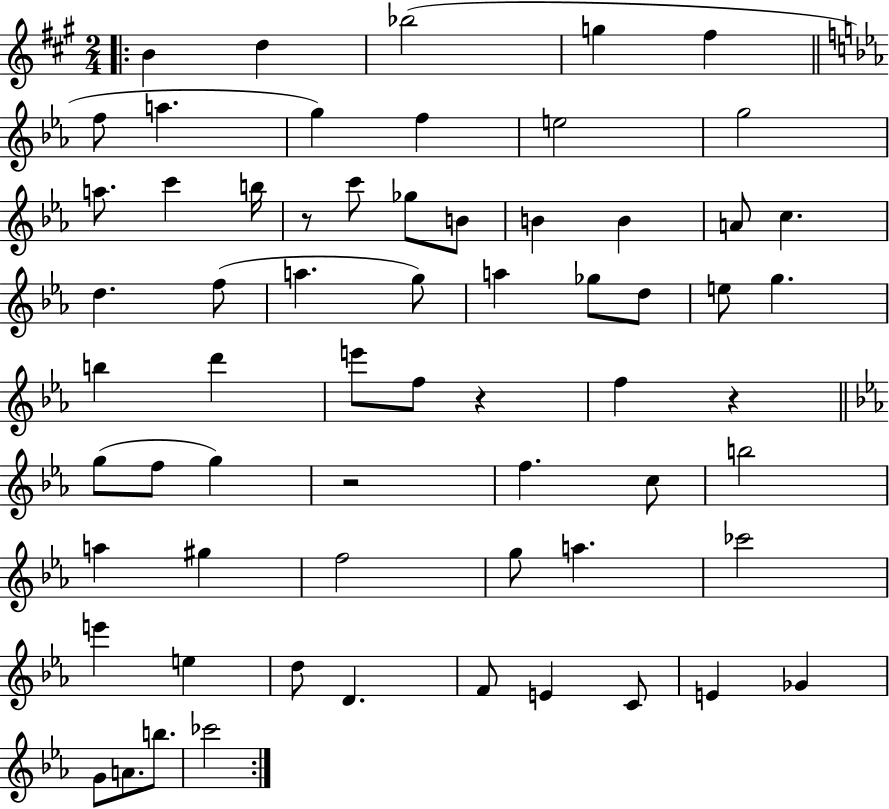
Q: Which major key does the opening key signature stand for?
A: A major